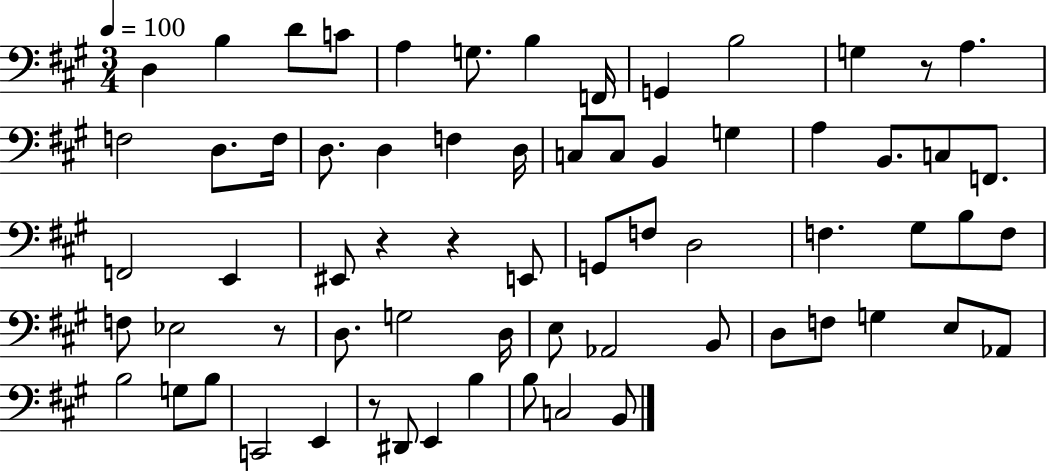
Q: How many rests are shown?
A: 5